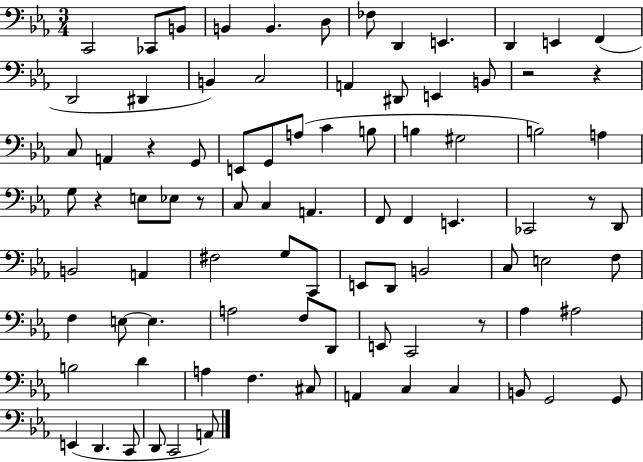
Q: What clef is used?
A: bass